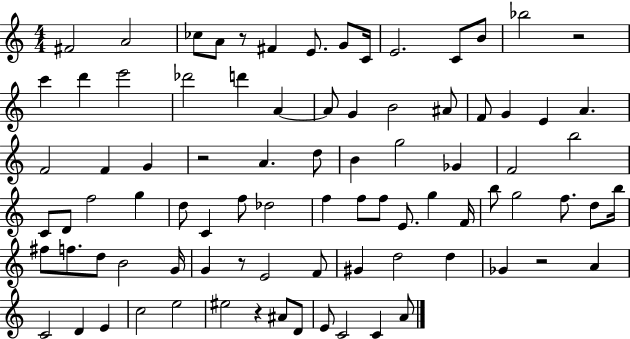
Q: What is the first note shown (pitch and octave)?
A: F#4